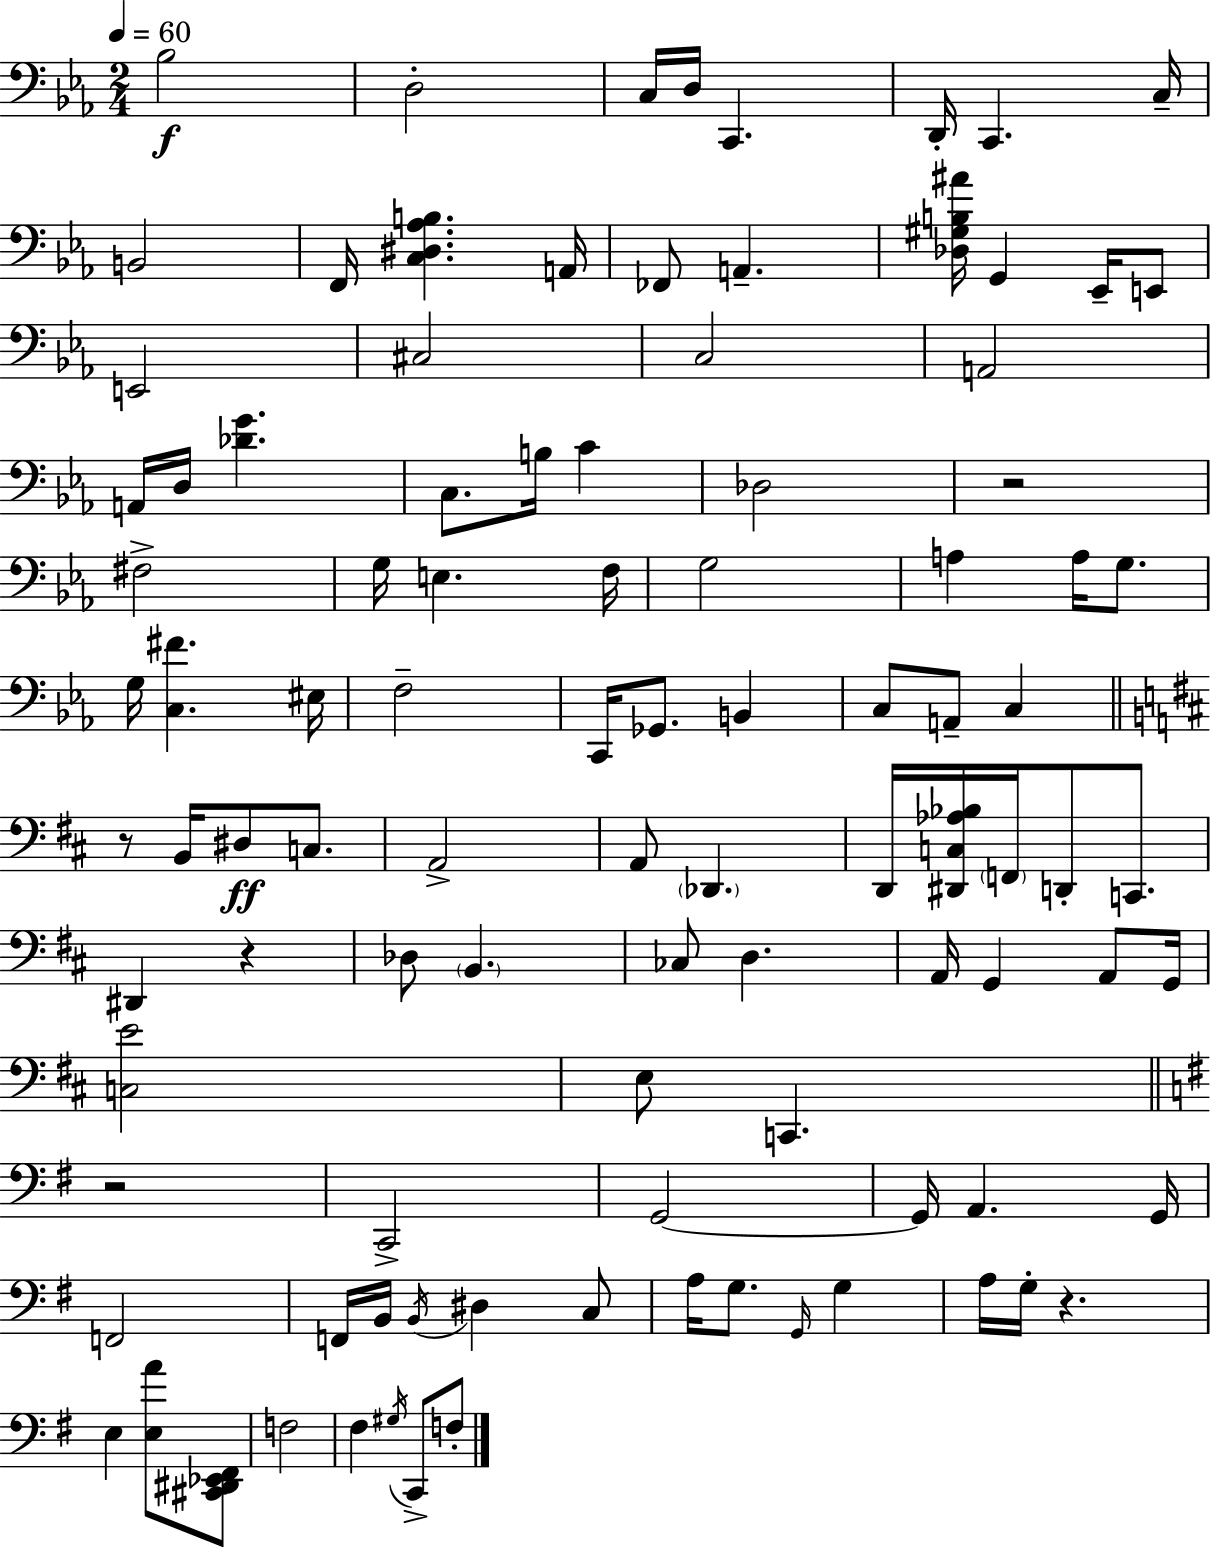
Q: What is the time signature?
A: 2/4